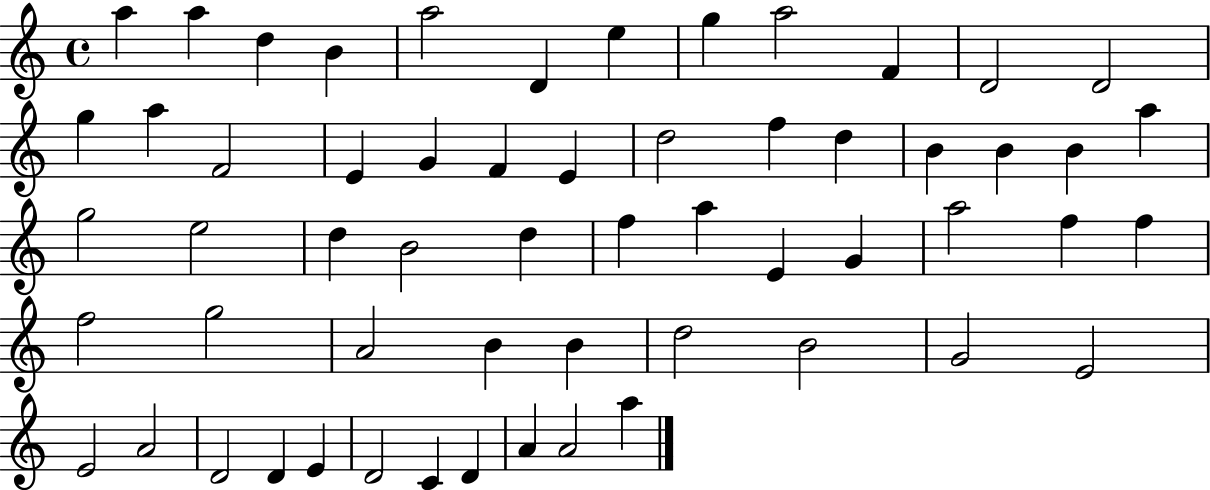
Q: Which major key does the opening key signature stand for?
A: C major